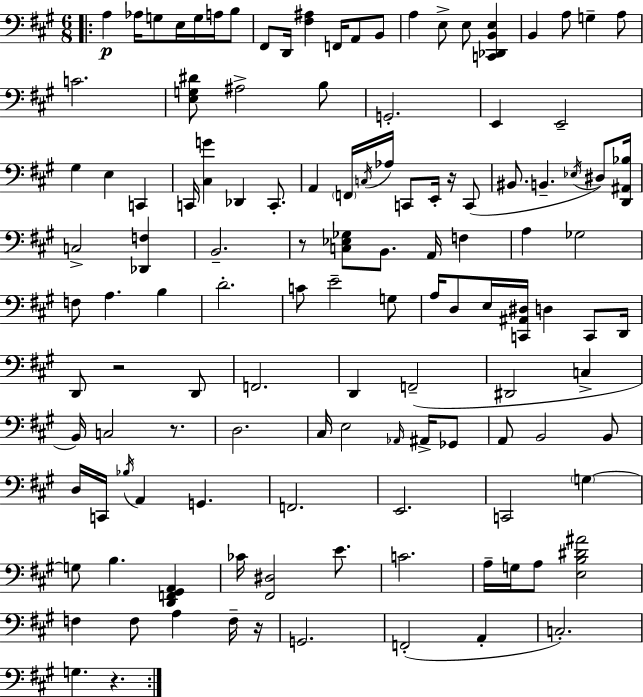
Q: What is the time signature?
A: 6/8